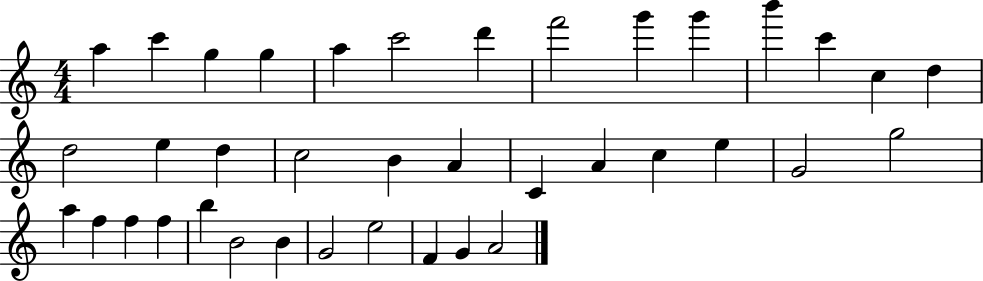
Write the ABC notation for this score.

X:1
T:
M:4/4
L:1/8
K:C
a2 c'2 g2 g2 | a2 c'4 d'2 | f'4 g'2 g'2 | b'2 c'2 c2 d2 |
d4 e2 d2 | c4 B2 A2 | C2 A2 c2 e2 | G4 g4 |
a2 f2 f2 f2 | b2 B4 B2 | G4 e4 | F2 G2 A4 |]